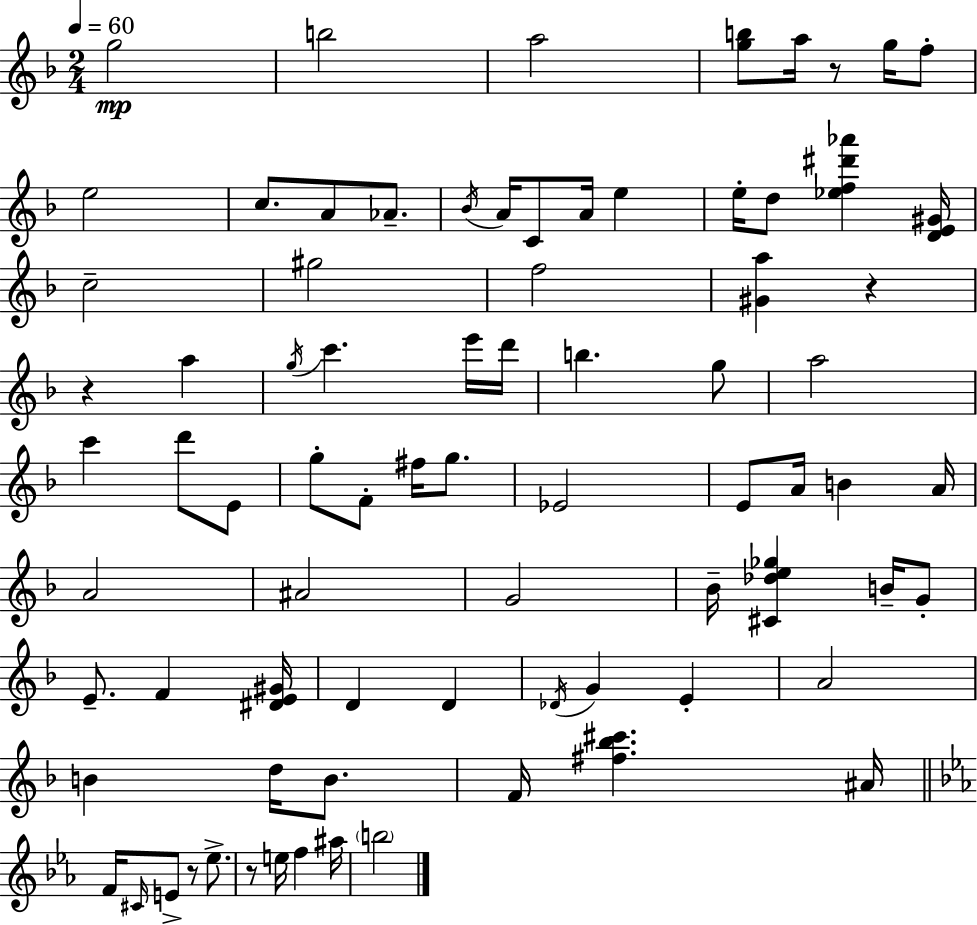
X:1
T:
M:2/4
L:1/8
Q:1/4=60
K:F
!mp!g4 | =b4 | a4 | [g=b] a/2 z g/2 .f |
e4 | c3/2 A !tenuto!_A3/2 | {/B/2} A/2 C A/2 e2 | .e/2 d [_ef^d'_a']2 [=D=E^G]/2 |
!tenuto!c4 | ^g4 | f4 | [^Ga]2 z2 |
z2 a2 | {/g/2} c'3 e'/2 d'/2 | =b3 g | a4 |
c'2 d' E | .g .F ^f/2 g3/2 | _E4 | E A/2 =B2 A/2 |
A4 | ^A4 | G4 | !tenuto!B/2 [^C_de_g]2 !tenuto!=B/2 .=G |
!tenuto!E3/2 F2 [^DE^G]/2 | D2 D2 | {/_D/2} G2 .E2 | A4 |
=B2 d/2 =B3/2 | F/2 [^fb^c']3 ^A/2 ||
K:Eb
F/2 {^C/2} !accent!=E z !accent!_e3/2 | z =e/2 f2 ^a/2 | =b4 |]